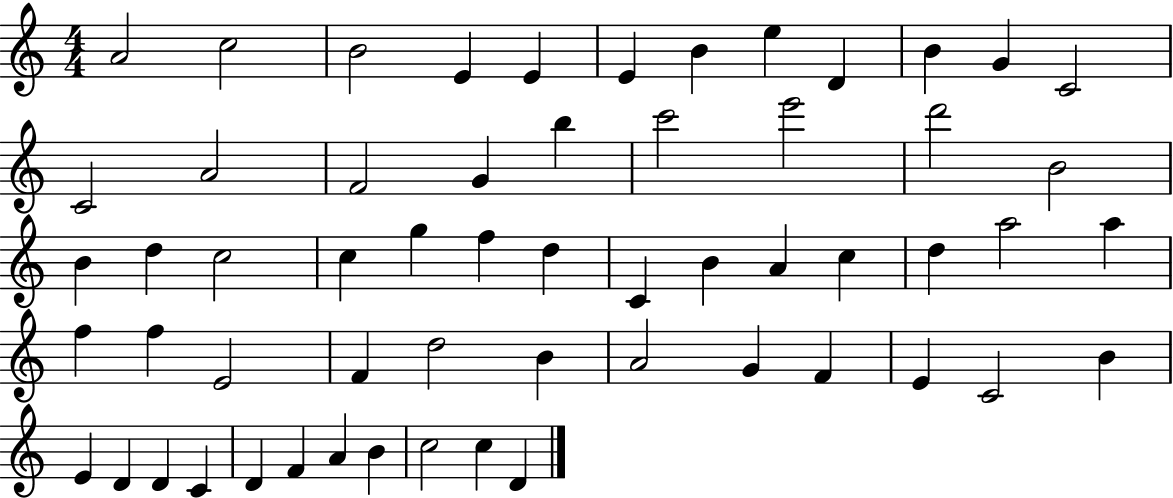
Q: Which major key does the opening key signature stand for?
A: C major